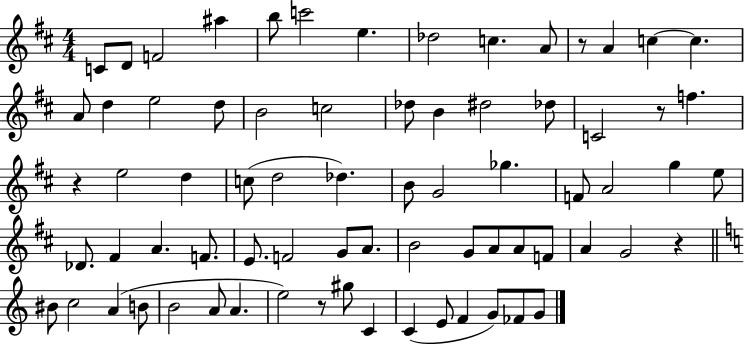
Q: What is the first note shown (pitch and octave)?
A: C4